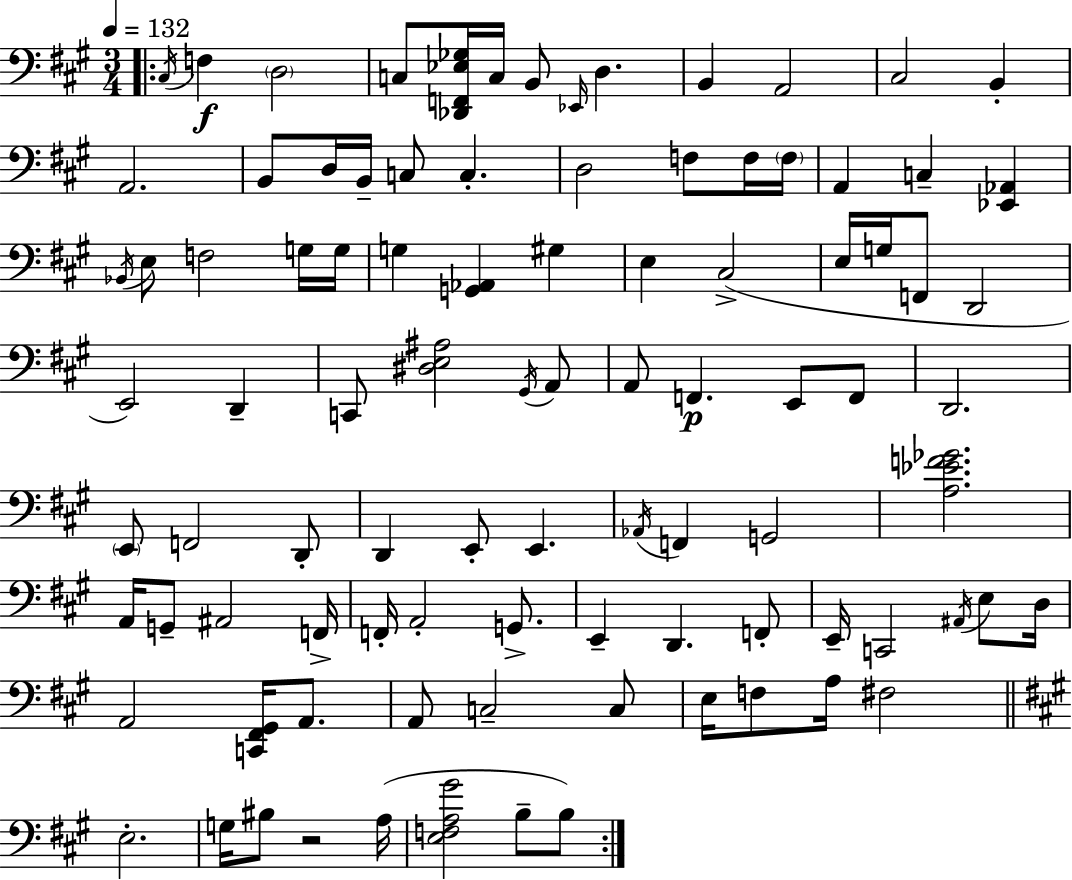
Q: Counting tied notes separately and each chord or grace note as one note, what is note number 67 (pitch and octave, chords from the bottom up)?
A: A2